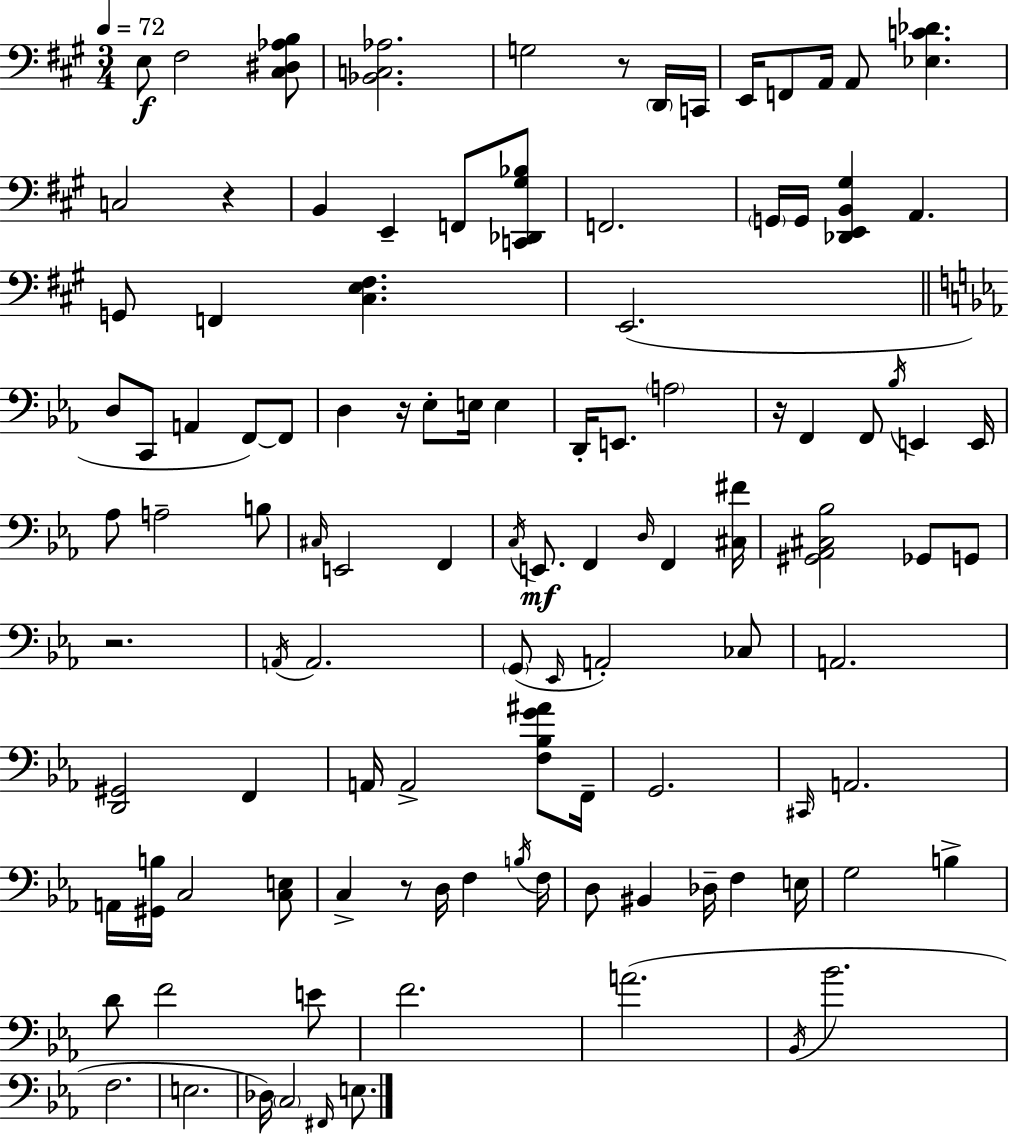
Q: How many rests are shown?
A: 6